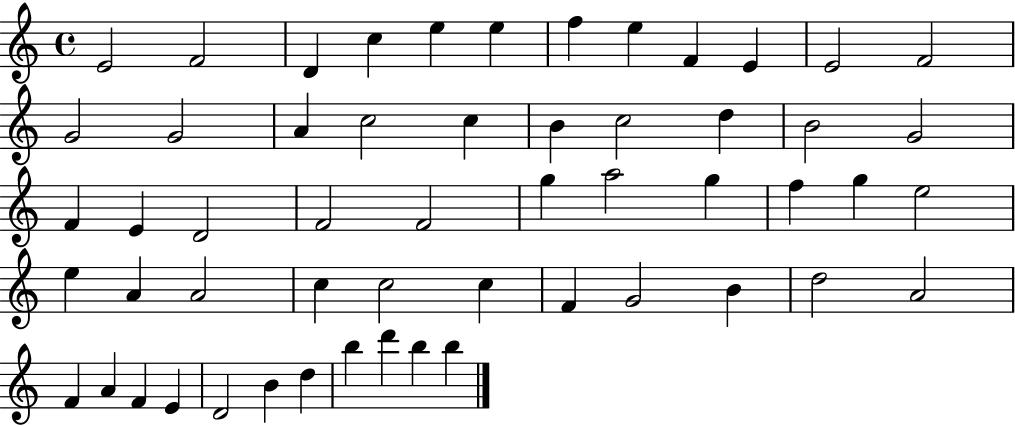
E4/h F4/h D4/q C5/q E5/q E5/q F5/q E5/q F4/q E4/q E4/h F4/h G4/h G4/h A4/q C5/h C5/q B4/q C5/h D5/q B4/h G4/h F4/q E4/q D4/h F4/h F4/h G5/q A5/h G5/q F5/q G5/q E5/h E5/q A4/q A4/h C5/q C5/h C5/q F4/q G4/h B4/q D5/h A4/h F4/q A4/q F4/q E4/q D4/h B4/q D5/q B5/q D6/q B5/q B5/q